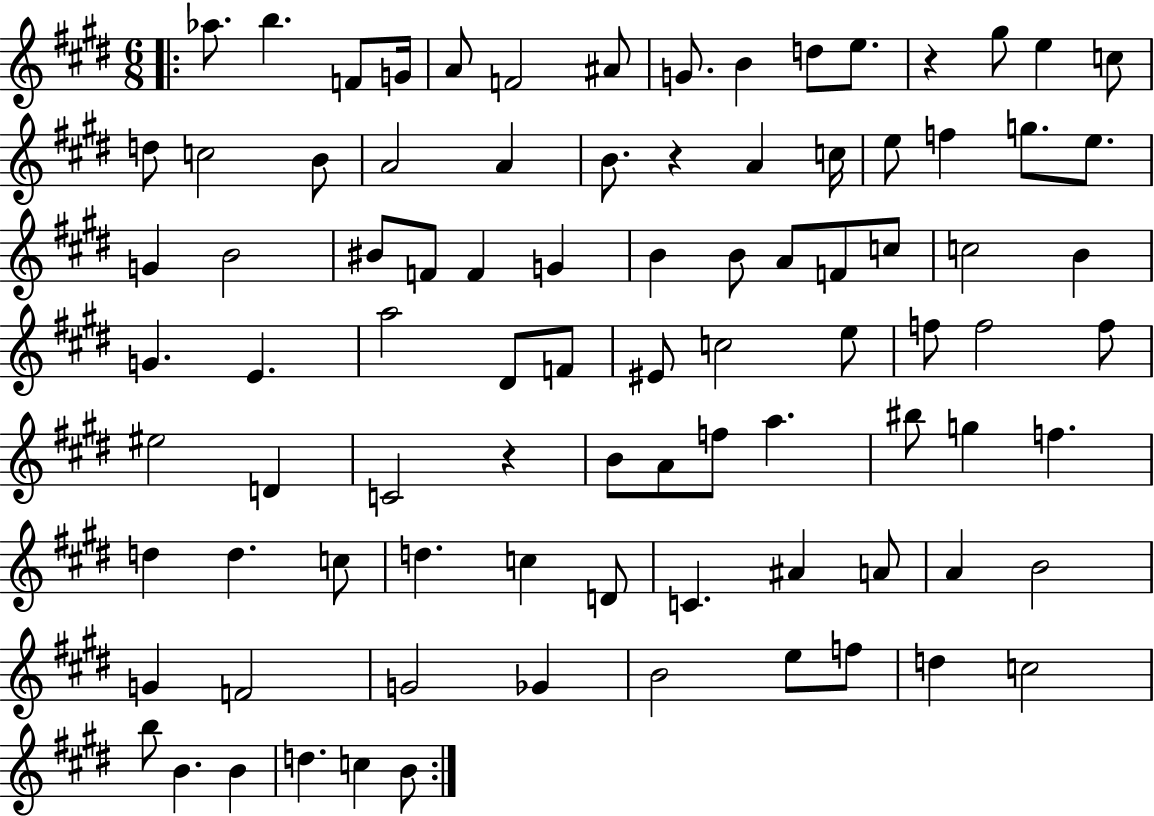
X:1
T:
M:6/8
L:1/8
K:E
|: _a3/2 b3 =F =G/2 | A =F4 ^A | =G3/2 B2 =d e3/2 | z2 g e2 =c |
=d =c4 B | A4 A2 | B3/2 z2 A2 =c/2 | e =f2 =g3/2 e3/2 |
=G2 B4 | ^B =F =F2 =G2 | B2 B A =F =c | =c4 B2 |
=G3 E3 | a4 D =F | ^E =c4 =e | =f =f4 =f |
^e4 =D2 | =C4 z2 | B A =f a3 | ^b =g2 =f3 |
=d2 =d3 =c | =d3 =c2 =D | =C3 ^A2 =A | A2 B4 |
=G2 =F4 | =G4 _G2 | B4 e =f | =d2 =c4 |
b B3 B2 | =d3 =c2 B :|